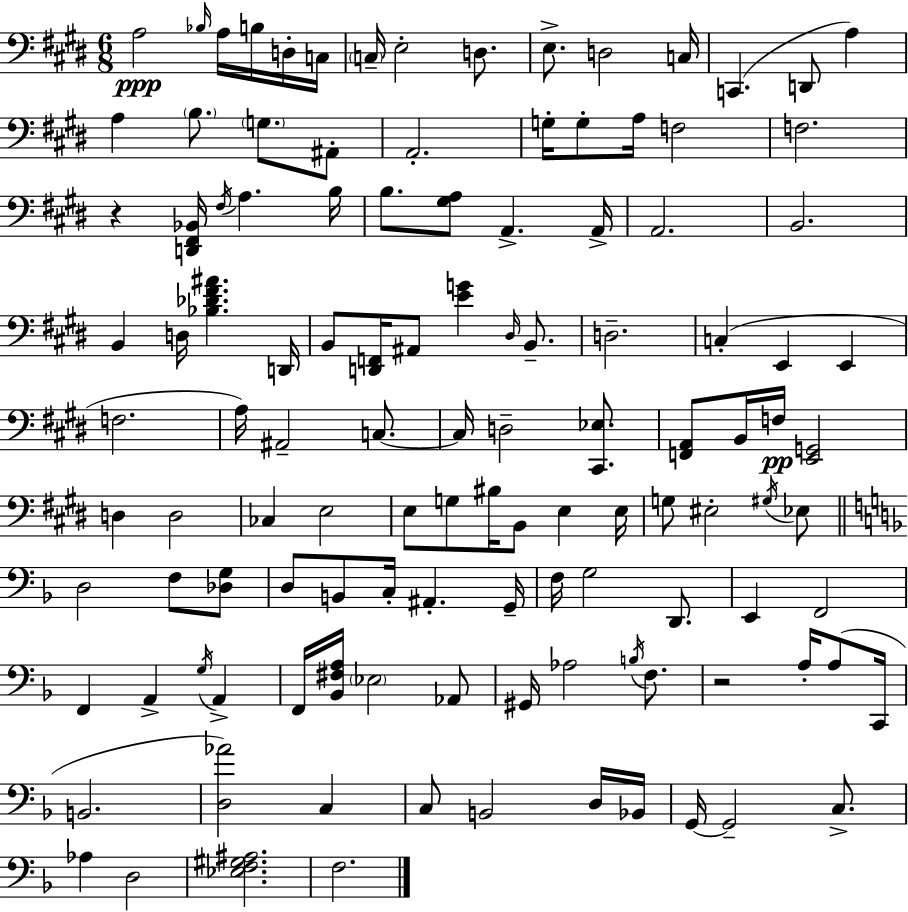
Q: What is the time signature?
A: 6/8